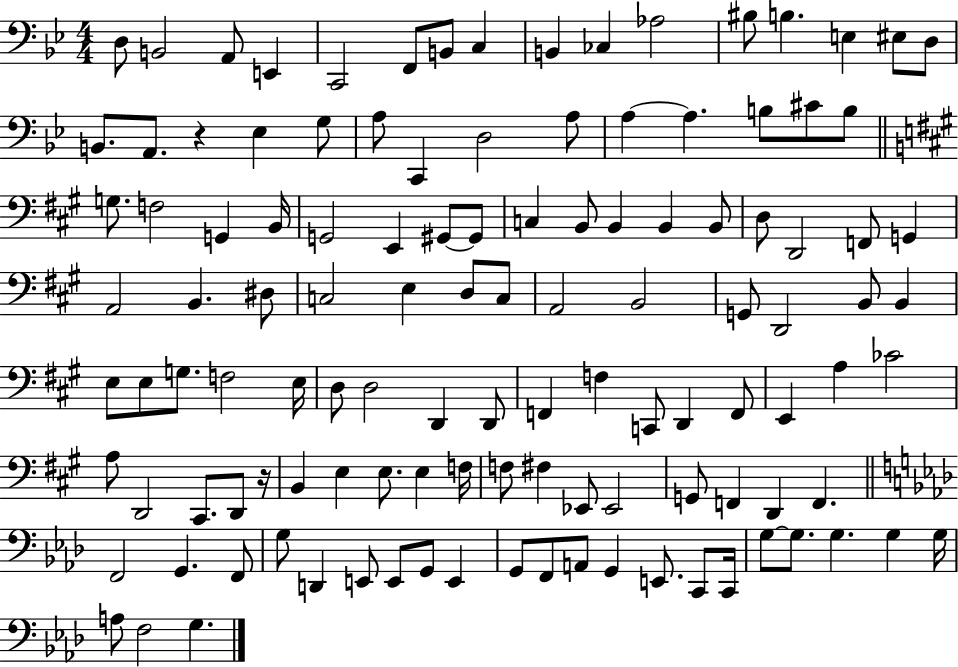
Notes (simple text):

D3/e B2/h A2/e E2/q C2/h F2/e B2/e C3/q B2/q Cb3/q Ab3/h B#3/e B3/q. E3/q E#3/e D3/e B2/e. A2/e. R/q Eb3/q G3/e A3/e C2/q D3/h A3/e A3/q A3/q. B3/e C#4/e B3/e G3/e. F3/h G2/q B2/s G2/h E2/q G#2/e G#2/e C3/q B2/e B2/q B2/q B2/e D3/e D2/h F2/e G2/q A2/h B2/q. D#3/e C3/h E3/q D3/e C3/e A2/h B2/h G2/e D2/h B2/e B2/q E3/e E3/e G3/e. F3/h E3/s D3/e D3/h D2/q D2/e F2/q F3/q C2/e D2/q F2/e E2/q A3/q Cb4/h A3/e D2/h C#2/e. D2/e R/s B2/q E3/q E3/e. E3/q F3/s F3/e F#3/q Eb2/e Eb2/h G2/e F2/q D2/q F2/q. F2/h G2/q. F2/e G3/e D2/q E2/e E2/e G2/e E2/q G2/e F2/e A2/e G2/q E2/e. C2/e C2/s G3/e G3/e. G3/q. G3/q G3/s A3/e F3/h G3/q.